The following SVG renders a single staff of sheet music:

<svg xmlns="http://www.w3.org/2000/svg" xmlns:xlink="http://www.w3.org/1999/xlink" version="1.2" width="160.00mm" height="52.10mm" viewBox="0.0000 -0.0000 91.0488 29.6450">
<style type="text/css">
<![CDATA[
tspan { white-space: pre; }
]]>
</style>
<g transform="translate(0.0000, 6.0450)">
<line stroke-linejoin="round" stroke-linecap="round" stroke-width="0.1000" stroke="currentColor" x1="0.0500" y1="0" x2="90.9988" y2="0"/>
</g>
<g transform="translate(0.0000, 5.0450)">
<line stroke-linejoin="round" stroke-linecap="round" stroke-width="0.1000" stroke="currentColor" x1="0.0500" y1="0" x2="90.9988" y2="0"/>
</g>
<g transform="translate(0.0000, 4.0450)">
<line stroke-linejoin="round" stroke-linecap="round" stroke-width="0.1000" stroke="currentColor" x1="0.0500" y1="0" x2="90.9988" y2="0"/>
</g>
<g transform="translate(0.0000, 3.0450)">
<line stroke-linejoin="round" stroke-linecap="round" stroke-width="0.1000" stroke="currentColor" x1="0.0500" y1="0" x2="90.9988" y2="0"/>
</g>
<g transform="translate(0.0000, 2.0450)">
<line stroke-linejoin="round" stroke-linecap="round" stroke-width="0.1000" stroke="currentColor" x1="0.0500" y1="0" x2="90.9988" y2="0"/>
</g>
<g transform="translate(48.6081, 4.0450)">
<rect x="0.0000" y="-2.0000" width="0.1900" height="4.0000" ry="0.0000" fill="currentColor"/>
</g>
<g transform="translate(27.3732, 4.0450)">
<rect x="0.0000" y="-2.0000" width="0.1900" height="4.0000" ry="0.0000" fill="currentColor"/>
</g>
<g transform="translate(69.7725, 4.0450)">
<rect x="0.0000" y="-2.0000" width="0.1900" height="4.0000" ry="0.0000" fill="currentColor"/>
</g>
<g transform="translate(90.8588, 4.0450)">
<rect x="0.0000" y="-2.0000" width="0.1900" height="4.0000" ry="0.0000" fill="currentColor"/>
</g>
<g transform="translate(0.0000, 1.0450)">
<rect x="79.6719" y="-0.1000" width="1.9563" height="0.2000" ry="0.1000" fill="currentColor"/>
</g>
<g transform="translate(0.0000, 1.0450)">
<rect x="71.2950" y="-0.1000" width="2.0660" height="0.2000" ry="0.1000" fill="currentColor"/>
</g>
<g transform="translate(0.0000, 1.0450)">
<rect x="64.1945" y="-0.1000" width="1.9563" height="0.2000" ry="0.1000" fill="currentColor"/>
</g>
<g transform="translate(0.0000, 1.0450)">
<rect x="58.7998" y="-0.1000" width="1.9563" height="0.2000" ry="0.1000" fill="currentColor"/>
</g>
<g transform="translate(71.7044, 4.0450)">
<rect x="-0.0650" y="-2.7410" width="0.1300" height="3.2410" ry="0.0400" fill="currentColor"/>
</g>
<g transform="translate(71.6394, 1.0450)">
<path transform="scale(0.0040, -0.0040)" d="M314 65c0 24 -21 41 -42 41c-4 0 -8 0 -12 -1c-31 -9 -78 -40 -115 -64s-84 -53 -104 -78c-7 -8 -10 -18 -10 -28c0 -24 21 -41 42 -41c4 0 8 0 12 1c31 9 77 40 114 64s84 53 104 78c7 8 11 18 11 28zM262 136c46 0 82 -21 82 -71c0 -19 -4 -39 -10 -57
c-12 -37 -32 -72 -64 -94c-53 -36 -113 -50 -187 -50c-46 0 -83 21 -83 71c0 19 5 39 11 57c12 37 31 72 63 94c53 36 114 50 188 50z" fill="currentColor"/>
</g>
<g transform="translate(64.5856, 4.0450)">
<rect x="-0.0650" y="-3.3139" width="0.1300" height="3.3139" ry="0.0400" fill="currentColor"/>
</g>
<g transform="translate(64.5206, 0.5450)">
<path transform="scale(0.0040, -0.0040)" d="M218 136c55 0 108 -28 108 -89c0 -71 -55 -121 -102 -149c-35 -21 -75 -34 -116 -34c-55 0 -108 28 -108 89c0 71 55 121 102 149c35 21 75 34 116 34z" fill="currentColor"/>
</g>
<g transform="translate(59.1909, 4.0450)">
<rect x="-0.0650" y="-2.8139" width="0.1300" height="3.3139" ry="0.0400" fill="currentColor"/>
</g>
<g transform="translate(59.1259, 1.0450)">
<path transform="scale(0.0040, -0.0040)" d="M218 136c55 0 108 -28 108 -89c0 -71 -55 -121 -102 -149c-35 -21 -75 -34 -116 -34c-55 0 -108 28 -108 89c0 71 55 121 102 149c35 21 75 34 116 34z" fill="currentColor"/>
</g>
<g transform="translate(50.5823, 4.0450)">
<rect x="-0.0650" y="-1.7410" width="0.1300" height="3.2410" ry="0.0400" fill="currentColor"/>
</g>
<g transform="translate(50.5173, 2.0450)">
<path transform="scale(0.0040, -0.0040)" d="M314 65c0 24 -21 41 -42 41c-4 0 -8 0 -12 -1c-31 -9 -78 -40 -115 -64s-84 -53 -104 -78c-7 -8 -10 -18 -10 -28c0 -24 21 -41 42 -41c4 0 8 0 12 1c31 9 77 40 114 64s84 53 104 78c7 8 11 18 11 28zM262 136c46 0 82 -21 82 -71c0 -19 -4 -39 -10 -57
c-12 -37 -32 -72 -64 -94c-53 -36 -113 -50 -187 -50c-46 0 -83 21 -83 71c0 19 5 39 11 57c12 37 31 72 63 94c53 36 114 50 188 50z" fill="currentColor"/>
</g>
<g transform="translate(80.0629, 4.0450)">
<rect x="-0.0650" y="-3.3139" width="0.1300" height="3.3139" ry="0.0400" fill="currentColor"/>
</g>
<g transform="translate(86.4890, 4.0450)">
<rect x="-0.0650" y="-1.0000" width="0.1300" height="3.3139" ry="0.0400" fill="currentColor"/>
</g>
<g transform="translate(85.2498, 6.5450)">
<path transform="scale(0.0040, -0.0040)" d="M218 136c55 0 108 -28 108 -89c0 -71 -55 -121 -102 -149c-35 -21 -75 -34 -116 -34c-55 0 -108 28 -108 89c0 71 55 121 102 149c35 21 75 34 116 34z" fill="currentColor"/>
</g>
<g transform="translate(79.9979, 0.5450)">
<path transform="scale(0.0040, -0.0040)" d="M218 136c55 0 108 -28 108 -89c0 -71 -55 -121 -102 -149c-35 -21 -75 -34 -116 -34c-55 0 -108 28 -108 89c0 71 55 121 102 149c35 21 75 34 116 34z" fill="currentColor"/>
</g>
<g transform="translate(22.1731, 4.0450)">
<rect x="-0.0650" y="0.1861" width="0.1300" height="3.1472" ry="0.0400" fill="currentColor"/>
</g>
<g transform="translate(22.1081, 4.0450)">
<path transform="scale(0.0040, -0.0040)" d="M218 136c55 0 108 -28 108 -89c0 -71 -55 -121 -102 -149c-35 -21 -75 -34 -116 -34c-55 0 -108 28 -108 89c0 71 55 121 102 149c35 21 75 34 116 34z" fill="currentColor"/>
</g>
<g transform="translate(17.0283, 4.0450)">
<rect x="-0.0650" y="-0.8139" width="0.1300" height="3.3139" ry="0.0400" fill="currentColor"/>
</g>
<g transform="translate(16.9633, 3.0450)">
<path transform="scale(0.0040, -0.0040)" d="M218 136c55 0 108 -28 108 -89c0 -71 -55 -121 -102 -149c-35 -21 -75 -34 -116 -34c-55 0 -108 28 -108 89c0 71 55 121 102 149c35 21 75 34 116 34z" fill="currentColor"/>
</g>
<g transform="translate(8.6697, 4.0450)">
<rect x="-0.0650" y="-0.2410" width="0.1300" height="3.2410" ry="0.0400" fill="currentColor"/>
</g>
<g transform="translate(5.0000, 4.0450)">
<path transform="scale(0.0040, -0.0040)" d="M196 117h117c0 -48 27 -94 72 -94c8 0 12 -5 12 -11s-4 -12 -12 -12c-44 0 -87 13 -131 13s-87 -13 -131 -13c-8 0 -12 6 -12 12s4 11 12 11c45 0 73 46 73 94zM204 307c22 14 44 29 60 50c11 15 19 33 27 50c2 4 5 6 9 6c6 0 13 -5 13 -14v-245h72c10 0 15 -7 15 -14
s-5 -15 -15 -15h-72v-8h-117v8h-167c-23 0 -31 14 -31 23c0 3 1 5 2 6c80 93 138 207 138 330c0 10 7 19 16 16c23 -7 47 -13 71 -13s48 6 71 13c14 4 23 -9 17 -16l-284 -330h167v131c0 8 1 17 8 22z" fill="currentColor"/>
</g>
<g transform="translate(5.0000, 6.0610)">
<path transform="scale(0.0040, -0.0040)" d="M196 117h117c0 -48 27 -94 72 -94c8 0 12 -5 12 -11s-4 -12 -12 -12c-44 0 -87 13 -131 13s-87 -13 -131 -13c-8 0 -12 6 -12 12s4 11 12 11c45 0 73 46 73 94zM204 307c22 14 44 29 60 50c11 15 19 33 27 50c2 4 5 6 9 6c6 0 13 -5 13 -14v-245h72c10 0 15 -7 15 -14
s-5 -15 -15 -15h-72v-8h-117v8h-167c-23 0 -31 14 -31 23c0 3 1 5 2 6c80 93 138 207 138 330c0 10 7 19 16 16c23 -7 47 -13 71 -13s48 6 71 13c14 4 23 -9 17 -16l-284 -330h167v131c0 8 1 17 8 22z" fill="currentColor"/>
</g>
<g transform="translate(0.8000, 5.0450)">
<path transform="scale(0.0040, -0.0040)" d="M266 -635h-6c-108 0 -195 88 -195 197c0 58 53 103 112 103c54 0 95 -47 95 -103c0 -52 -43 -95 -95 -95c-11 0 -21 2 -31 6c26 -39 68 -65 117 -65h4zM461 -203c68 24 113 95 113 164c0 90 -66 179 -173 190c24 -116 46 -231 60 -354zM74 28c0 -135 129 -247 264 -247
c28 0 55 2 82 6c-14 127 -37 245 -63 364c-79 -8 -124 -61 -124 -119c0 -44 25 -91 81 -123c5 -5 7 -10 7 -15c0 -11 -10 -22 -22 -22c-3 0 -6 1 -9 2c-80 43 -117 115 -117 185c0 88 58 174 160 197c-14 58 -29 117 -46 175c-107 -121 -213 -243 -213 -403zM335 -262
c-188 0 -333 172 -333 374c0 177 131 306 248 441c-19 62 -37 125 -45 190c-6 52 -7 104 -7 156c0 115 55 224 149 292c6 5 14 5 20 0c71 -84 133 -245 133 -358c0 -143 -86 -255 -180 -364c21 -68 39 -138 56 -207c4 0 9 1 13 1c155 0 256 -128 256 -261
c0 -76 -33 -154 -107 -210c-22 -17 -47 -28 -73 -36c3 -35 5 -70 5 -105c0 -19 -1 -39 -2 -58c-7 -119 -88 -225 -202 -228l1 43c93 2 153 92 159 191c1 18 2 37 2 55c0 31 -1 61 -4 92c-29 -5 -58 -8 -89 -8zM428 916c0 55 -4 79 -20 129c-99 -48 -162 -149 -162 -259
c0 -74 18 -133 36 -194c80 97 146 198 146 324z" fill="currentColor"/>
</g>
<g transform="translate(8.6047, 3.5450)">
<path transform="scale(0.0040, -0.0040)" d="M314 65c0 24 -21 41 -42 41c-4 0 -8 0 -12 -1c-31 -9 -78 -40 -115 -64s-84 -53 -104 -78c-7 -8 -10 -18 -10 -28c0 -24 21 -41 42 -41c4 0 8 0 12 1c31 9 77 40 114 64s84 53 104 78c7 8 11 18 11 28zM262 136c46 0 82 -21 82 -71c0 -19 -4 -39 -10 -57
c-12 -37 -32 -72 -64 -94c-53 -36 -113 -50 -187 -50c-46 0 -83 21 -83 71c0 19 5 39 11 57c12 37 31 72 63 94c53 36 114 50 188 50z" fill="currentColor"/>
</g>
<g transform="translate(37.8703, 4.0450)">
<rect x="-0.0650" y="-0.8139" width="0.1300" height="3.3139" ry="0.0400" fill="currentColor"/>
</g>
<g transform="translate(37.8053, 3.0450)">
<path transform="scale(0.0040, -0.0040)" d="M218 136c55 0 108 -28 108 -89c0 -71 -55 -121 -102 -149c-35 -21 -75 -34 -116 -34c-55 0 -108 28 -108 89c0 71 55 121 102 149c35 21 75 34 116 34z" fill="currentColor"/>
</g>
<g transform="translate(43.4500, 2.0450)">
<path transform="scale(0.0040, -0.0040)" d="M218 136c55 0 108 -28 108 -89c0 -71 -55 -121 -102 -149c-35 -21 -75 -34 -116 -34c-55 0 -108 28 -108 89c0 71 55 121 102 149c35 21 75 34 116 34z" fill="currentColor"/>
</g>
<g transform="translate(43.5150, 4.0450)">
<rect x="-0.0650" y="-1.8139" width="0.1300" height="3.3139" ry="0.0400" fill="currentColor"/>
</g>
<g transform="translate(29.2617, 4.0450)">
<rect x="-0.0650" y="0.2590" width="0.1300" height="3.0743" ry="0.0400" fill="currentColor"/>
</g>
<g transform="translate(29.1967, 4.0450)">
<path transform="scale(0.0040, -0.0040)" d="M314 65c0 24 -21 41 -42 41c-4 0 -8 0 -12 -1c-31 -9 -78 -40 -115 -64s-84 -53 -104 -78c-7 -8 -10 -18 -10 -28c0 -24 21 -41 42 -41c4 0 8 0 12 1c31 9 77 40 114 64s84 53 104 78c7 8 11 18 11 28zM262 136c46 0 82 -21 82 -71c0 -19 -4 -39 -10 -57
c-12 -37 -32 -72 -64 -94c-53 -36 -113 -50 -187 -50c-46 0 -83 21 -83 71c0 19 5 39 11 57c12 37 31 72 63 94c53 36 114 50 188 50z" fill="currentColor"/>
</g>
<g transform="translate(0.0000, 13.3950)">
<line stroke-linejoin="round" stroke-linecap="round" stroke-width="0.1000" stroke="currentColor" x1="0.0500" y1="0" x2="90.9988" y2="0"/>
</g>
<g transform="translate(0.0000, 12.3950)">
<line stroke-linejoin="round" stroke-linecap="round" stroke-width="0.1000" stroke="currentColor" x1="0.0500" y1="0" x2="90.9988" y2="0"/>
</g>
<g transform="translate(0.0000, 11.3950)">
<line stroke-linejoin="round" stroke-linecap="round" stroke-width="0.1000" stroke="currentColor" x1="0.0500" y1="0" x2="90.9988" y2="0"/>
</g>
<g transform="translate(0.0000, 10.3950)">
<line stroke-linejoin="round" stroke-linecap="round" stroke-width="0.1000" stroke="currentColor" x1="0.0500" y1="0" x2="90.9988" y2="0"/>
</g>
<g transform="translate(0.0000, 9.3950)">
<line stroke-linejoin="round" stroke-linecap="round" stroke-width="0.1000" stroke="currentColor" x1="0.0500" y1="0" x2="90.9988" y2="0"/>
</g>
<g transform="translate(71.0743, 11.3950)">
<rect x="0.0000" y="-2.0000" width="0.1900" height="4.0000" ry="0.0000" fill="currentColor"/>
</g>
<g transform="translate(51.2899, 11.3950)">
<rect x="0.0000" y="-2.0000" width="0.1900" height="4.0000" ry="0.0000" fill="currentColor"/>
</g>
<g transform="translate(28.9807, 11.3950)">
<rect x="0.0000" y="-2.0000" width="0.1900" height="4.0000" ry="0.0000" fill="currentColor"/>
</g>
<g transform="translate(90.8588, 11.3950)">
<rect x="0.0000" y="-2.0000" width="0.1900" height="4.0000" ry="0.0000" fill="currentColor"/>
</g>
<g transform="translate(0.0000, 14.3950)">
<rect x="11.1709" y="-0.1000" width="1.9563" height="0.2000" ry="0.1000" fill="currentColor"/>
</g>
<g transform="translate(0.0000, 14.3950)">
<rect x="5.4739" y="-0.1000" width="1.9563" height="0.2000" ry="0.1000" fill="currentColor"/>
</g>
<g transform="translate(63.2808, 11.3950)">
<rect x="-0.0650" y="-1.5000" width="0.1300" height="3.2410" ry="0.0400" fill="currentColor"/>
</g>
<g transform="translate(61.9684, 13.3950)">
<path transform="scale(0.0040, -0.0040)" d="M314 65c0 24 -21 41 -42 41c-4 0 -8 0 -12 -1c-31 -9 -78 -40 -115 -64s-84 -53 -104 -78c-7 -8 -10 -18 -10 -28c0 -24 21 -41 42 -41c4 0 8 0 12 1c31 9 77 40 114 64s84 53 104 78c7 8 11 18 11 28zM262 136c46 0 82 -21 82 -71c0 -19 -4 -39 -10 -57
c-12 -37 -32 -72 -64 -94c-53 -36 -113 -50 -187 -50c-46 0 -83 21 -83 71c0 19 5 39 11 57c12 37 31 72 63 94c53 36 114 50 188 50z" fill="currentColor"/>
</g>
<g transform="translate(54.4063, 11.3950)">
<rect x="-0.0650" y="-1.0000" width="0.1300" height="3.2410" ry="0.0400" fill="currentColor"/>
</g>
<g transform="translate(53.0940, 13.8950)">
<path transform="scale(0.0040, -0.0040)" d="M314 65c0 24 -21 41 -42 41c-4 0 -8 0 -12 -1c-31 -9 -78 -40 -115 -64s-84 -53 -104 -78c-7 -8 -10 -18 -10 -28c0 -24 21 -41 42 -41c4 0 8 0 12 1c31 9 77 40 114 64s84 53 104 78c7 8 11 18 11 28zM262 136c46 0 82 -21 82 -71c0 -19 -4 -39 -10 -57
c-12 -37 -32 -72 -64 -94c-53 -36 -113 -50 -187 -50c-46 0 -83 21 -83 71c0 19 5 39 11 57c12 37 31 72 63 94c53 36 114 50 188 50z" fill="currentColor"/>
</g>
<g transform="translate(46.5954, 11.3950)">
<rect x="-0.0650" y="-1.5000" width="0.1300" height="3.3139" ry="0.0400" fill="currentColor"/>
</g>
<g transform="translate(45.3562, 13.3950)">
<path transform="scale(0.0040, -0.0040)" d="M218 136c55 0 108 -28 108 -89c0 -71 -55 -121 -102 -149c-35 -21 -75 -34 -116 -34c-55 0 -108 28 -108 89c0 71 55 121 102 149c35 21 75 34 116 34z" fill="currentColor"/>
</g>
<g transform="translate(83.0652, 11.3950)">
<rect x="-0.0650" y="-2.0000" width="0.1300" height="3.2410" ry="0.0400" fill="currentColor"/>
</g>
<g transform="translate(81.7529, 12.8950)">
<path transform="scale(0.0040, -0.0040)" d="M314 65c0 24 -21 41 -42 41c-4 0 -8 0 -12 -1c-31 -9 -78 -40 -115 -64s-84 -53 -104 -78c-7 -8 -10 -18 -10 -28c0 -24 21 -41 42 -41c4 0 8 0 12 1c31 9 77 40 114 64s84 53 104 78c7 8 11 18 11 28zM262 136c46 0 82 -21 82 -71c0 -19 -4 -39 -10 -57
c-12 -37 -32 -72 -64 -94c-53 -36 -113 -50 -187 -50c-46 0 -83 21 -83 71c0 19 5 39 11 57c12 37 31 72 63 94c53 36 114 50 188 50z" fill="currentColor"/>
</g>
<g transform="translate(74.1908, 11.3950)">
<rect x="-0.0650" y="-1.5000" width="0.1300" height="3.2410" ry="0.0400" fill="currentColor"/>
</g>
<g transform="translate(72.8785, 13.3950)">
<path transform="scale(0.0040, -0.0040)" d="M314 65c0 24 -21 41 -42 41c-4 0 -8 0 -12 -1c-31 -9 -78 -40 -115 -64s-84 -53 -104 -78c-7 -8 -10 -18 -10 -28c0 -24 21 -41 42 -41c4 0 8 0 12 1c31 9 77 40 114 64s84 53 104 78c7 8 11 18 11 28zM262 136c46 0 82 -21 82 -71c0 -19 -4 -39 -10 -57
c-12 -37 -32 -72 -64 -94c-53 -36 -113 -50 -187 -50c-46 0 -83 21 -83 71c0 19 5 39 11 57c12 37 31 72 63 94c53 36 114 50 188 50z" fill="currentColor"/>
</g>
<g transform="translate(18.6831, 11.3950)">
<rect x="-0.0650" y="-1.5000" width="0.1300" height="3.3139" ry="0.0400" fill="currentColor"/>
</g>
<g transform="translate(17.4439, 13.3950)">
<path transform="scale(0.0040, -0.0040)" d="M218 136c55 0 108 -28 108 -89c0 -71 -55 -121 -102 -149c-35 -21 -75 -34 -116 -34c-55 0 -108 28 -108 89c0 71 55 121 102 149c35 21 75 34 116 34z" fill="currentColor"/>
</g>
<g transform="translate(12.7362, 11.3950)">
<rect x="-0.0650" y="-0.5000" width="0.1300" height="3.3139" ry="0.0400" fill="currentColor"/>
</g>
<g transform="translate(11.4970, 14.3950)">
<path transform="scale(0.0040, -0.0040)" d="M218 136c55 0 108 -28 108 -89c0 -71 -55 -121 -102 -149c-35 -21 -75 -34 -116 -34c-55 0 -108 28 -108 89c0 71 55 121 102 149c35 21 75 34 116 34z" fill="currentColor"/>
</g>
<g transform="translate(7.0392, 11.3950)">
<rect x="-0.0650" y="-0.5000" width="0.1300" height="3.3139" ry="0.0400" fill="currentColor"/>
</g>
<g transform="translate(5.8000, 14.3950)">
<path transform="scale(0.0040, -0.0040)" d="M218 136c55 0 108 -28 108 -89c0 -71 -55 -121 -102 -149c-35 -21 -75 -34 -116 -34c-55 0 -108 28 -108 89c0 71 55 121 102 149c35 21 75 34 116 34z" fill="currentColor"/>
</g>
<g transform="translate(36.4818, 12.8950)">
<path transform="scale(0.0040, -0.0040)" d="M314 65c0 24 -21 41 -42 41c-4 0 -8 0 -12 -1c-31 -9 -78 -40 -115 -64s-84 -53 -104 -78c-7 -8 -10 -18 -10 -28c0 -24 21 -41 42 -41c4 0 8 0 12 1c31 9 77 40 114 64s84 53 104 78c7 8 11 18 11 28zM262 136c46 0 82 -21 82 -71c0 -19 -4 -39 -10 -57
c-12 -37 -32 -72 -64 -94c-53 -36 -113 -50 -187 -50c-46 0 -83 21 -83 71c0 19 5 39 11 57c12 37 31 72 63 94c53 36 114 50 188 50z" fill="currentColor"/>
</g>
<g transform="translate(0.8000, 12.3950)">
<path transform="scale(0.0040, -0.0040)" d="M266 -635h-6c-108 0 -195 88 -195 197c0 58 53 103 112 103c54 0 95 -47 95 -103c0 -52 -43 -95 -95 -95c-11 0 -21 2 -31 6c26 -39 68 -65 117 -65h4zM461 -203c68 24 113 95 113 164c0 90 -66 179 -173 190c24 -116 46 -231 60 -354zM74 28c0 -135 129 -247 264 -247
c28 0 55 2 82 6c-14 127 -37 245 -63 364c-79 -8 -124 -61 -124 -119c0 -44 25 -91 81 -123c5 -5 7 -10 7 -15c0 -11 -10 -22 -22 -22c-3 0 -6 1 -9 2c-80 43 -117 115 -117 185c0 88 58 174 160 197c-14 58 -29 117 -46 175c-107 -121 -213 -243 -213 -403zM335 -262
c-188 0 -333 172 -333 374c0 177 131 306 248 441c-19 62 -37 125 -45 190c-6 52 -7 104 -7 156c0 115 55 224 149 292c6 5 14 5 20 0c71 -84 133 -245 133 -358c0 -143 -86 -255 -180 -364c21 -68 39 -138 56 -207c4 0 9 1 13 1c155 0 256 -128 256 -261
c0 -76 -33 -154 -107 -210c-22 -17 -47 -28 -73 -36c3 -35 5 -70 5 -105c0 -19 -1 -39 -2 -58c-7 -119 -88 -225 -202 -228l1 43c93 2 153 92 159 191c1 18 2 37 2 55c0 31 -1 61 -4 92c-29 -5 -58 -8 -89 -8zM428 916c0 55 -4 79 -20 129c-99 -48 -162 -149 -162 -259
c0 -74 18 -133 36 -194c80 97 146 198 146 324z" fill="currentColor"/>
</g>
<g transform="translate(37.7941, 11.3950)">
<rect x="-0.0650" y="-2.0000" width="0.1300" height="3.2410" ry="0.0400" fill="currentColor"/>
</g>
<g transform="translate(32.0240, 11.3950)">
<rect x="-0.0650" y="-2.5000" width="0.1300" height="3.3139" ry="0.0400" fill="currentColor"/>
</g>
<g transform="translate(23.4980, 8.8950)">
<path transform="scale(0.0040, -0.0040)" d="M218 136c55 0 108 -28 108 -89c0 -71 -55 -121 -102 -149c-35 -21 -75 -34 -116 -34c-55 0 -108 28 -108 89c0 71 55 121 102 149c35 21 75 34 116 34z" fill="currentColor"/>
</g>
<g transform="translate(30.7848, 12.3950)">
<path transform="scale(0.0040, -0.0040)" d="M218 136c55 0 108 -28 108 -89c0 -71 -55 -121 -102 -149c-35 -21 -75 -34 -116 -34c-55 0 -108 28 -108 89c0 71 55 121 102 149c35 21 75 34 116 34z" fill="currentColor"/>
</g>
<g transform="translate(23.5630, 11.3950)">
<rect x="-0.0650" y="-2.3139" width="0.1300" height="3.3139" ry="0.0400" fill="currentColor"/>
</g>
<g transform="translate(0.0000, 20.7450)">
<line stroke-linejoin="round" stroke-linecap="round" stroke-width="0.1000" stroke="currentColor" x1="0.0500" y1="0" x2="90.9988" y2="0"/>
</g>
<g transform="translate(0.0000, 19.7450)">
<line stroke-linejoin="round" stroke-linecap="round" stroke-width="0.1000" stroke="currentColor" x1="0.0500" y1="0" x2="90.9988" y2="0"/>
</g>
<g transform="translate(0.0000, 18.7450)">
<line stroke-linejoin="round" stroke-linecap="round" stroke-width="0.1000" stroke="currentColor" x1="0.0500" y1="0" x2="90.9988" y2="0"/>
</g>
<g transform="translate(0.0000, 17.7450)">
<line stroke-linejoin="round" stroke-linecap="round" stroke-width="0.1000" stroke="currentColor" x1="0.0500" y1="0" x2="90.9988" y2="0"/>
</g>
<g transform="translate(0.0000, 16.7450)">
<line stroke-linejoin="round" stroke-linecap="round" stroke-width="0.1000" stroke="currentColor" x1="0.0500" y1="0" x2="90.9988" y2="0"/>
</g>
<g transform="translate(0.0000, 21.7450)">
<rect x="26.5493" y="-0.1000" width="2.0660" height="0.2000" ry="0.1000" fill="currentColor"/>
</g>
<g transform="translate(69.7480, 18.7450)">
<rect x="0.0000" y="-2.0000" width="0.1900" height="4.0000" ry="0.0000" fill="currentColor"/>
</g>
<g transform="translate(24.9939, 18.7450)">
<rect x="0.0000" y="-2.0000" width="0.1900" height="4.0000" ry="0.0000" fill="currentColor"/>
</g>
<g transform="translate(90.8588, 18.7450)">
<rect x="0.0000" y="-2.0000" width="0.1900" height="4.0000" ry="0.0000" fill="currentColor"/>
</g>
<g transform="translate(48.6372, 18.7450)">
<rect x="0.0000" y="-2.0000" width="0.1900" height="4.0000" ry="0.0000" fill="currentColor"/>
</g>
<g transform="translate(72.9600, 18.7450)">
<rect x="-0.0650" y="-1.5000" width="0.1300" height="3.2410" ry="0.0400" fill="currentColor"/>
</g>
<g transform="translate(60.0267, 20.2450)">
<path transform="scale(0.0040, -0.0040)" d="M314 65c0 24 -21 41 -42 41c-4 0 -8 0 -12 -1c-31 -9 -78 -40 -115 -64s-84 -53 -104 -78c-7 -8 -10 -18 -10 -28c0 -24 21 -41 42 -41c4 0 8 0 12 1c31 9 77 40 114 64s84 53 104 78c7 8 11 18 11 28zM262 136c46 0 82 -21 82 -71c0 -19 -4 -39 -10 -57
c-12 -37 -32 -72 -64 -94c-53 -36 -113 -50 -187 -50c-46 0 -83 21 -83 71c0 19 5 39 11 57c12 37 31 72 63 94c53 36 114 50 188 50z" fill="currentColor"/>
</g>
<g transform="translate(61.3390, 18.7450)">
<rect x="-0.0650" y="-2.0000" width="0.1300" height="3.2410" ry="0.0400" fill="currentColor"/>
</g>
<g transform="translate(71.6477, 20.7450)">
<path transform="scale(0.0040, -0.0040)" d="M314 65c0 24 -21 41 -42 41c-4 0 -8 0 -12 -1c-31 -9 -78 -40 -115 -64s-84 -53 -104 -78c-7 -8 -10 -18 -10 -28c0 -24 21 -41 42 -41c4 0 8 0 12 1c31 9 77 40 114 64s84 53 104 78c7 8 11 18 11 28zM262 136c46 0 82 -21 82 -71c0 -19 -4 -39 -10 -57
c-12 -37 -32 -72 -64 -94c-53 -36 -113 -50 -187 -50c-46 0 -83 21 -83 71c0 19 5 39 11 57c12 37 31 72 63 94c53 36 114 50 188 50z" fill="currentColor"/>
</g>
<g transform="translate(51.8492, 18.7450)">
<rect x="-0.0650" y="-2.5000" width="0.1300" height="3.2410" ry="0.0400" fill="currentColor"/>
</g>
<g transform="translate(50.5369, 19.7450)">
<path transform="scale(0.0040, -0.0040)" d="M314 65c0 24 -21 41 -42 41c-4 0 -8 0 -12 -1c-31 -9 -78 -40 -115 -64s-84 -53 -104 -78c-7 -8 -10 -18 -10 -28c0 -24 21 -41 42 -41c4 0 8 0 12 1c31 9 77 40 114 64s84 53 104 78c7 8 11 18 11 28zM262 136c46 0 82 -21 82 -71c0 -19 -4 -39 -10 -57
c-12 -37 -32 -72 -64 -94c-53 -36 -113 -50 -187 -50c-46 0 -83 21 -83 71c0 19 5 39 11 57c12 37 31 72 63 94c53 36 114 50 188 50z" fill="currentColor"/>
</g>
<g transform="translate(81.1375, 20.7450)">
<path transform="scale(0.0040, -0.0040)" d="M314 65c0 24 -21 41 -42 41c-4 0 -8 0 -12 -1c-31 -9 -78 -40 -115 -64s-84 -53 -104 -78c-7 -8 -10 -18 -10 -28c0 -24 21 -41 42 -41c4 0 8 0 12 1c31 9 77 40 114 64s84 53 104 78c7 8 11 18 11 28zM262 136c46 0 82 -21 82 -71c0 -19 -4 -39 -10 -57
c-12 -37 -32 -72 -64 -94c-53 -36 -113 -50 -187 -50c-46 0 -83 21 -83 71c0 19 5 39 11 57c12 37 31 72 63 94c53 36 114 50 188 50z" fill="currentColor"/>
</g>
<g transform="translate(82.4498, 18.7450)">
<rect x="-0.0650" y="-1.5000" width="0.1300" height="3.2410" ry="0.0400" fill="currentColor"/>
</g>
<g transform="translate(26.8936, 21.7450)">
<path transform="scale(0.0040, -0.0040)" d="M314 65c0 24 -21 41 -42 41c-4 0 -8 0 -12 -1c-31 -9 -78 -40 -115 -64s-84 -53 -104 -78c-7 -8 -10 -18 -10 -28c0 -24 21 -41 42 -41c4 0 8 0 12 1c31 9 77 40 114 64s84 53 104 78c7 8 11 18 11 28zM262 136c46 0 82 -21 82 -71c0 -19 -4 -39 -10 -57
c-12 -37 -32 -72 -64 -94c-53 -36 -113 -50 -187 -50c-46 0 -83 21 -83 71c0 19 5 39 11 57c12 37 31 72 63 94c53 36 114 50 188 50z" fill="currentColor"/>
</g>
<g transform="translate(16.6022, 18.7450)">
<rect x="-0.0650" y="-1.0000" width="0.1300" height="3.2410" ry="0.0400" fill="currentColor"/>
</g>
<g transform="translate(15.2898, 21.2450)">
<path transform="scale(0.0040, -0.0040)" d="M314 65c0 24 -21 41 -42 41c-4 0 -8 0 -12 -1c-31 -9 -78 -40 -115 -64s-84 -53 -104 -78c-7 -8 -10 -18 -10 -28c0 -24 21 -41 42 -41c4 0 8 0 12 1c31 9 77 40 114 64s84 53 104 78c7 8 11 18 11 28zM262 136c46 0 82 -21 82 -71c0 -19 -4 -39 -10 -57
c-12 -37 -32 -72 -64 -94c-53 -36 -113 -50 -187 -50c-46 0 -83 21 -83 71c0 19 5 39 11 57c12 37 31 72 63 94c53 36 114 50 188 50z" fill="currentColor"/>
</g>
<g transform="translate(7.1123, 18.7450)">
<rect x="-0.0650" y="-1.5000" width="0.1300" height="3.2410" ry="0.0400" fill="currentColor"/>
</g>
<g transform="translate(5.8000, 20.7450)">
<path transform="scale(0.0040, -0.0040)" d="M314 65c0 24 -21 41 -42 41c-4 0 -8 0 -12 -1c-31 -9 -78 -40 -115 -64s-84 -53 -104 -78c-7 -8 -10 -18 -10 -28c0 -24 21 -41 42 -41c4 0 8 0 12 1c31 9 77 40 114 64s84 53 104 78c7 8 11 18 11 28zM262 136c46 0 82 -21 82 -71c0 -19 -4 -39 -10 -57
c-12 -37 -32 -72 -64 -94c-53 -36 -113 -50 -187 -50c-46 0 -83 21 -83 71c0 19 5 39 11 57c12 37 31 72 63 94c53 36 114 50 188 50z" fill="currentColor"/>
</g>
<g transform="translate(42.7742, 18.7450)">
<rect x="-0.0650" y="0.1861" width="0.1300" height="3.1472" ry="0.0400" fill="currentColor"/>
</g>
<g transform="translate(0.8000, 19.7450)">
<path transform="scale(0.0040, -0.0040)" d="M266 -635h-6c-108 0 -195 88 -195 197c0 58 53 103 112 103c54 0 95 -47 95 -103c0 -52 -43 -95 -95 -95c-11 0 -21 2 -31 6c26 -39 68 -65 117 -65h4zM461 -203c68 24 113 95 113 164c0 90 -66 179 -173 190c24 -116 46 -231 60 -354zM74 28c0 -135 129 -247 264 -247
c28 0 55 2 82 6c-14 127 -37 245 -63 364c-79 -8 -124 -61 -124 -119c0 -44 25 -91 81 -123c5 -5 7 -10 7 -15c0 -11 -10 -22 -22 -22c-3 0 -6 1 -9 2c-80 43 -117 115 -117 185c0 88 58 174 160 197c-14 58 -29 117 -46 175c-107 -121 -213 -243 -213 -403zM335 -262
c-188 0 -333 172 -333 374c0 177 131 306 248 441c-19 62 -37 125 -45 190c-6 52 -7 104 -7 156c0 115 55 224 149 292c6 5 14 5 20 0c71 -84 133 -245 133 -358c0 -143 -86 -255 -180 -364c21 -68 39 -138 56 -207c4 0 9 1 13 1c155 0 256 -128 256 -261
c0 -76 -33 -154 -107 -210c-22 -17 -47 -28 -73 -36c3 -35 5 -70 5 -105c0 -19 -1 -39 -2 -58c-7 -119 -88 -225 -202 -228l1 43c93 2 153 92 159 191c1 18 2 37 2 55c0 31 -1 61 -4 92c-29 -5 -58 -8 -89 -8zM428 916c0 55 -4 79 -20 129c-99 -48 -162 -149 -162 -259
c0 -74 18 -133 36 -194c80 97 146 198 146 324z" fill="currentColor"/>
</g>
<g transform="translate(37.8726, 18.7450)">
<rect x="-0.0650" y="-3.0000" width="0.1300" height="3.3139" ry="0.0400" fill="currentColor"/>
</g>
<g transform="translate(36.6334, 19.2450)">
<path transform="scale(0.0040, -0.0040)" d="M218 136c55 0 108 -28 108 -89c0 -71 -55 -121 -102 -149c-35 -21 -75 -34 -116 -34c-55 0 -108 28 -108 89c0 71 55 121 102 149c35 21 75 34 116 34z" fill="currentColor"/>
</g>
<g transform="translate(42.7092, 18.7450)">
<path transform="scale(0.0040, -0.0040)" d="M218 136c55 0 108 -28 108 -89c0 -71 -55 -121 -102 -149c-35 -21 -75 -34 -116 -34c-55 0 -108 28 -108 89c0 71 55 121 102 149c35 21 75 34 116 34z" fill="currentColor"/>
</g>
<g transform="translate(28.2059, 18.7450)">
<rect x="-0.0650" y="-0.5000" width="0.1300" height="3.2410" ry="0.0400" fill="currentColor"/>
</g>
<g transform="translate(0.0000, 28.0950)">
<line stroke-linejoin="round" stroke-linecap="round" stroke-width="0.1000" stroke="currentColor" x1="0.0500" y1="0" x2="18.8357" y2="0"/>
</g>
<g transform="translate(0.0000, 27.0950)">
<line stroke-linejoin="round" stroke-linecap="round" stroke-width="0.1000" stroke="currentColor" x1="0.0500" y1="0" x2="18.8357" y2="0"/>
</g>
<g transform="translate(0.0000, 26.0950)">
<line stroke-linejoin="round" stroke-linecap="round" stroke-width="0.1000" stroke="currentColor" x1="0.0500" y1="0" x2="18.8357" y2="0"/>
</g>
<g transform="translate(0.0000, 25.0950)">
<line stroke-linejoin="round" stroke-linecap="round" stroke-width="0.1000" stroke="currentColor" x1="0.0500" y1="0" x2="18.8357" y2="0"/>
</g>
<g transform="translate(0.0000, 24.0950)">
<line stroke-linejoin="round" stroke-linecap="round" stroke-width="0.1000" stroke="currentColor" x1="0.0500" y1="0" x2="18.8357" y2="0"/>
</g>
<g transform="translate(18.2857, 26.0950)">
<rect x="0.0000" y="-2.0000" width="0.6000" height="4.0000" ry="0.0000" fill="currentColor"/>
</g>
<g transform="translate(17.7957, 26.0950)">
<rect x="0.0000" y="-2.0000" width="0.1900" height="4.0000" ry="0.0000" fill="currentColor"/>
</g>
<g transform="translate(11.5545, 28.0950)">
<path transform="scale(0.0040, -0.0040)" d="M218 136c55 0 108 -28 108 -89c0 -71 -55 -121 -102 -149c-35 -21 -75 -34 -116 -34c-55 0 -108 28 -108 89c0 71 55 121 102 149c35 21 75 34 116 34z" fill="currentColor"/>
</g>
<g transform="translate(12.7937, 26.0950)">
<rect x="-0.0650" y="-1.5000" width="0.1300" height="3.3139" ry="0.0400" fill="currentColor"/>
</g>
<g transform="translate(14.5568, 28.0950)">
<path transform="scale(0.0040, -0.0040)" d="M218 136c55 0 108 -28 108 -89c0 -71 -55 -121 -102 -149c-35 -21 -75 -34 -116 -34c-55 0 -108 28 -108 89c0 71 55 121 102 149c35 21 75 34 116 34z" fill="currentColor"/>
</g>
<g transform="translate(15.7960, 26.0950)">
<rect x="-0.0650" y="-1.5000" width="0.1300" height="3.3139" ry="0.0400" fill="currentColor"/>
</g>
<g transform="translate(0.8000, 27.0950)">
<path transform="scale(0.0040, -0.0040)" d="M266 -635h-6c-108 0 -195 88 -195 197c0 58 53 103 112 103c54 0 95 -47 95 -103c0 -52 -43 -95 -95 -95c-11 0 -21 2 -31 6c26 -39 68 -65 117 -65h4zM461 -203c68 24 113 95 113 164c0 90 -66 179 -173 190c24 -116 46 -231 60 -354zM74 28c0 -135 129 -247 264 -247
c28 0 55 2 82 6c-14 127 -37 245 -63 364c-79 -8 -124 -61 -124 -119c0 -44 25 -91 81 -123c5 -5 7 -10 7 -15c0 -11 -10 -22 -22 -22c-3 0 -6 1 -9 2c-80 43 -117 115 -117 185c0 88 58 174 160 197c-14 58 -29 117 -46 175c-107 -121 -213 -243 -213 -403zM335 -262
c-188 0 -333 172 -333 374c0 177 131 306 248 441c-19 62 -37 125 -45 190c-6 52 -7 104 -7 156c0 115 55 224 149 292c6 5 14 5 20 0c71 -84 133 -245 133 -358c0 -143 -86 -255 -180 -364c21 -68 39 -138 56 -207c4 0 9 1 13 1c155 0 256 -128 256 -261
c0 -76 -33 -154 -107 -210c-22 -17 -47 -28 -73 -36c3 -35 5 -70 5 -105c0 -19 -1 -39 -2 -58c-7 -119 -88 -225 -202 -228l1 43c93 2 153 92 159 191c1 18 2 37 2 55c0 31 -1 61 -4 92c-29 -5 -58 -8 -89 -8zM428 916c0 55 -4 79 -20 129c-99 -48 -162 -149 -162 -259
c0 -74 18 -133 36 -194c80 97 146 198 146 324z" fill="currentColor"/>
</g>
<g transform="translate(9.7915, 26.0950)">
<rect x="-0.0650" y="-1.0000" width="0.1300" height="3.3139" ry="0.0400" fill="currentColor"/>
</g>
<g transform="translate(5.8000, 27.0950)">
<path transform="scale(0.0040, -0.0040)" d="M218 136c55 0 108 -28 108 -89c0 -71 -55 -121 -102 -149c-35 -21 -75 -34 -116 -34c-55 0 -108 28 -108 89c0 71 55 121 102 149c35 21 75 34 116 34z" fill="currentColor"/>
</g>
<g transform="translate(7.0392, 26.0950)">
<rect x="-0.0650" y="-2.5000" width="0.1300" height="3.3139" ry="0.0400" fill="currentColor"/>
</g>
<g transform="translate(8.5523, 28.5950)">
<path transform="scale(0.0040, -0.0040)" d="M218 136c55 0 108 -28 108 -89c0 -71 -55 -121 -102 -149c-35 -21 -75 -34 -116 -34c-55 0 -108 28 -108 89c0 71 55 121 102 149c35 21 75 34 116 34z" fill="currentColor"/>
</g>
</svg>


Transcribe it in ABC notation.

X:1
T:
M:4/4
L:1/8
K:C
c4 d2 B2 | B4 d2 f2 | f4 a2 b2 | a4 b2 D2 |
C2 C2 E2 g2 | G2 F4 E2 | D4 E4 | E4 F4 |
E4 D4 | C4 A2 B2 | G4 F4 | E4 E4 |
G2 D2 E2 E2 |]